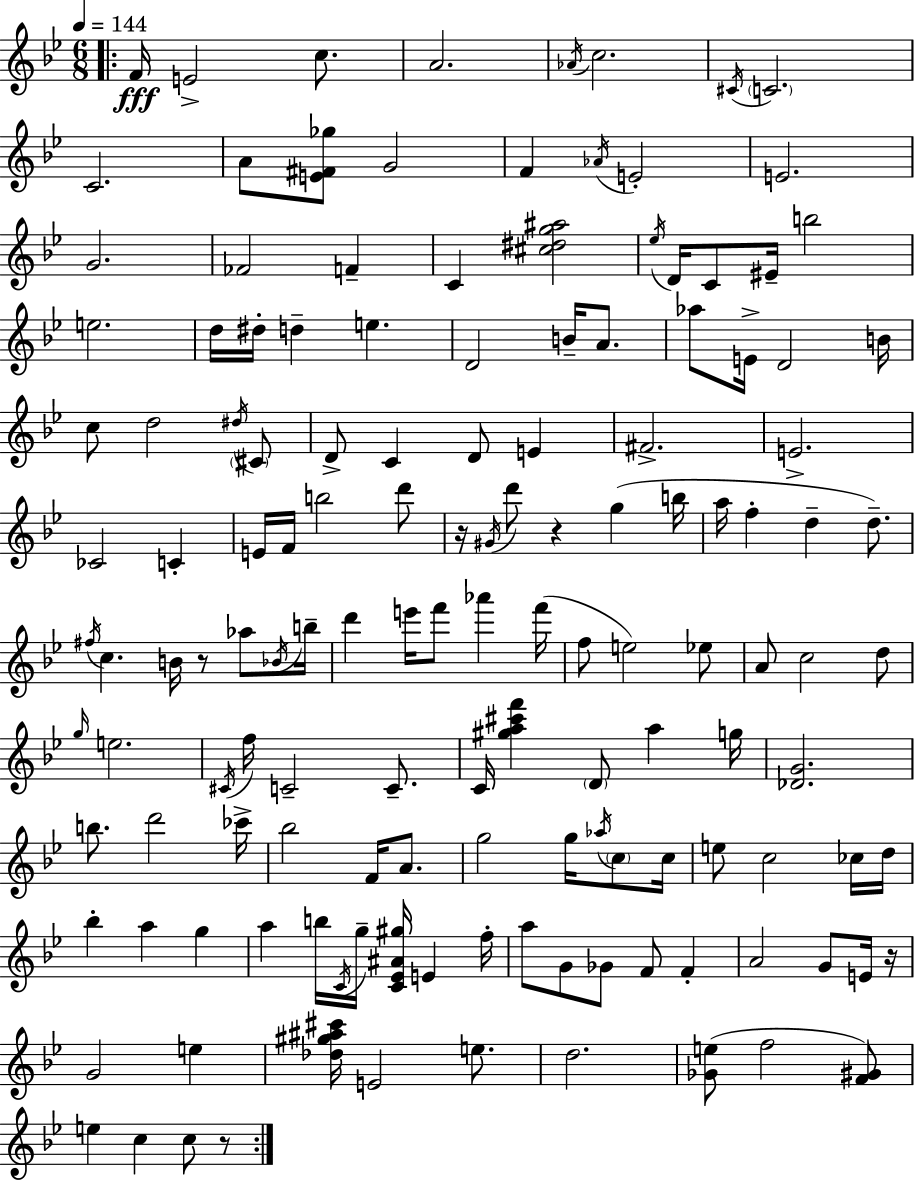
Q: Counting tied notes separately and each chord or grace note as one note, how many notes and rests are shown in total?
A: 141